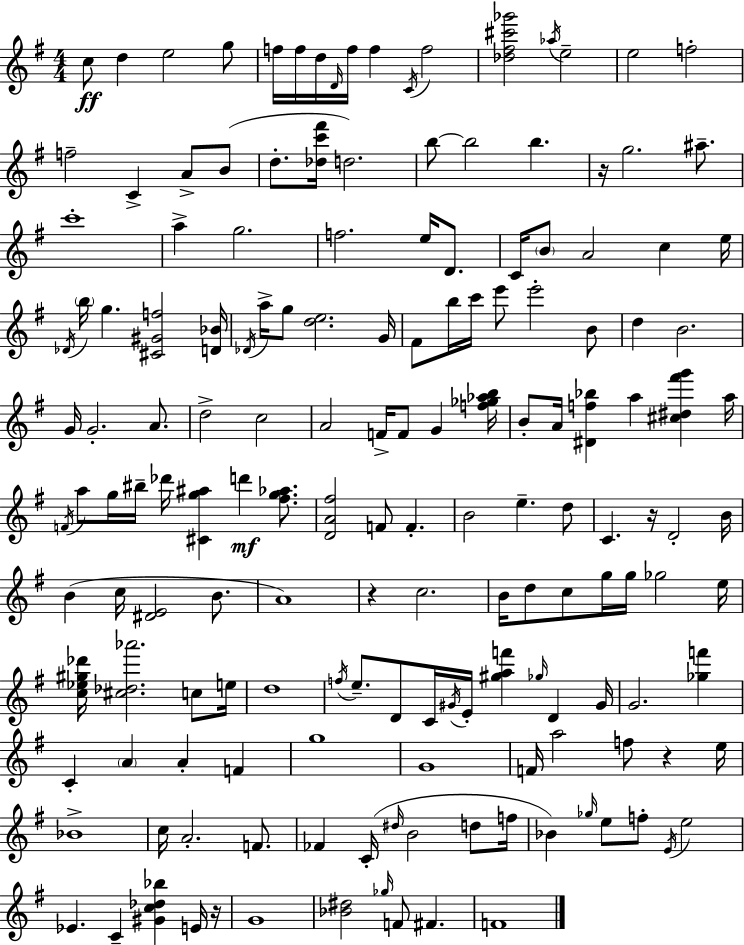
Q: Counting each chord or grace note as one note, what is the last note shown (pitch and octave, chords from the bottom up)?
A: F4